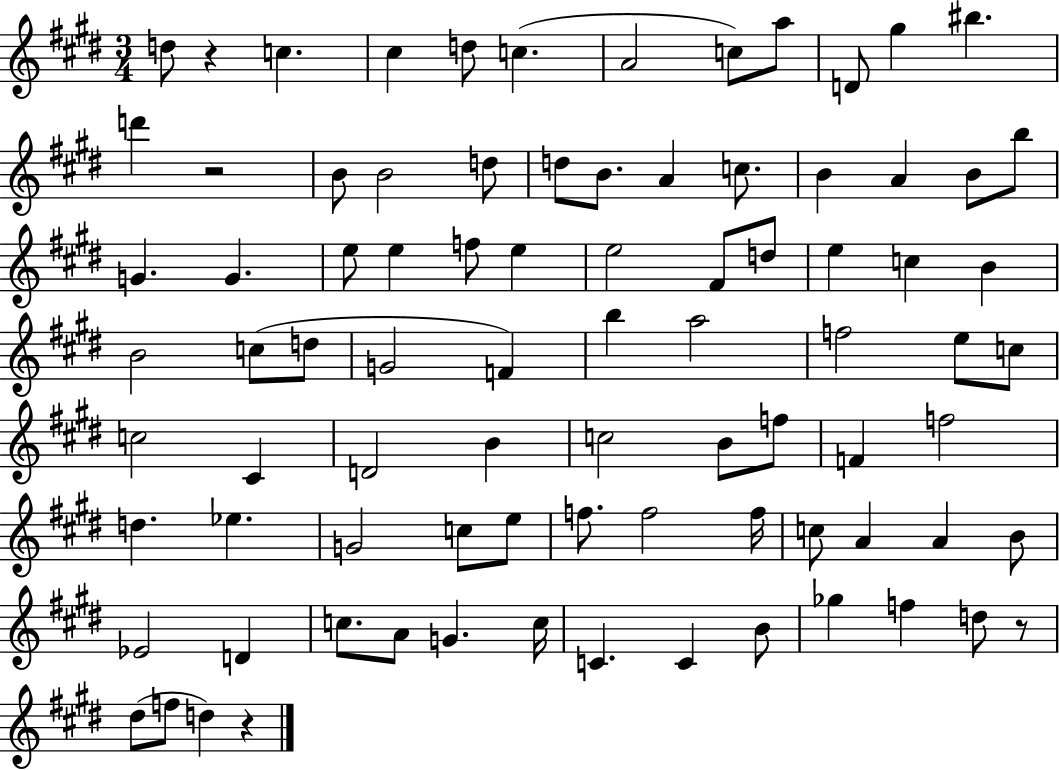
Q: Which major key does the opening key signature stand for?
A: E major